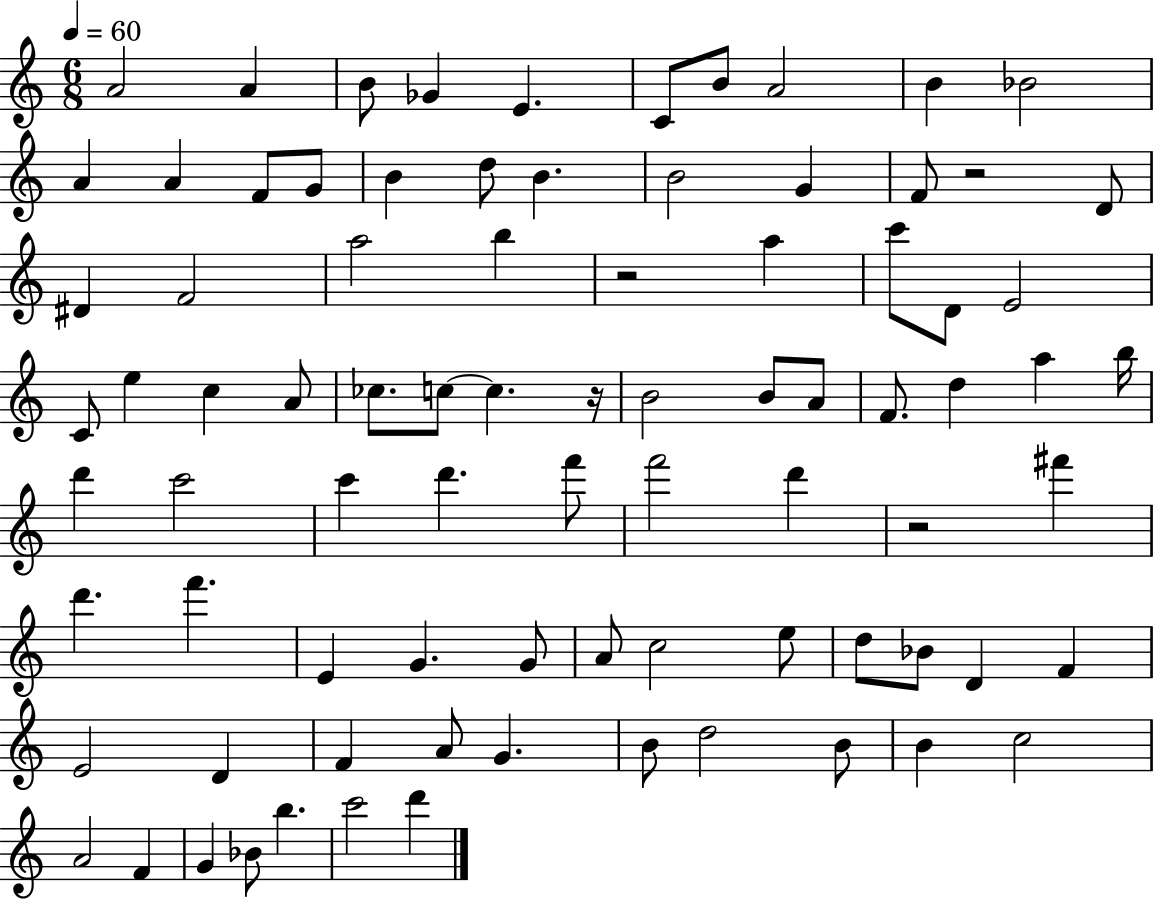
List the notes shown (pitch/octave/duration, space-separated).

A4/h A4/q B4/e Gb4/q E4/q. C4/e B4/e A4/h B4/q Bb4/h A4/q A4/q F4/e G4/e B4/q D5/e B4/q. B4/h G4/q F4/e R/h D4/e D#4/q F4/h A5/h B5/q R/h A5/q C6/e D4/e E4/h C4/e E5/q C5/q A4/e Cb5/e. C5/e C5/q. R/s B4/h B4/e A4/e F4/e. D5/q A5/q B5/s D6/q C6/h C6/q D6/q. F6/e F6/h D6/q R/h F#6/q D6/q. F6/q. E4/q G4/q. G4/e A4/e C5/h E5/e D5/e Bb4/e D4/q F4/q E4/h D4/q F4/q A4/e G4/q. B4/e D5/h B4/e B4/q C5/h A4/h F4/q G4/q Bb4/e B5/q. C6/h D6/q